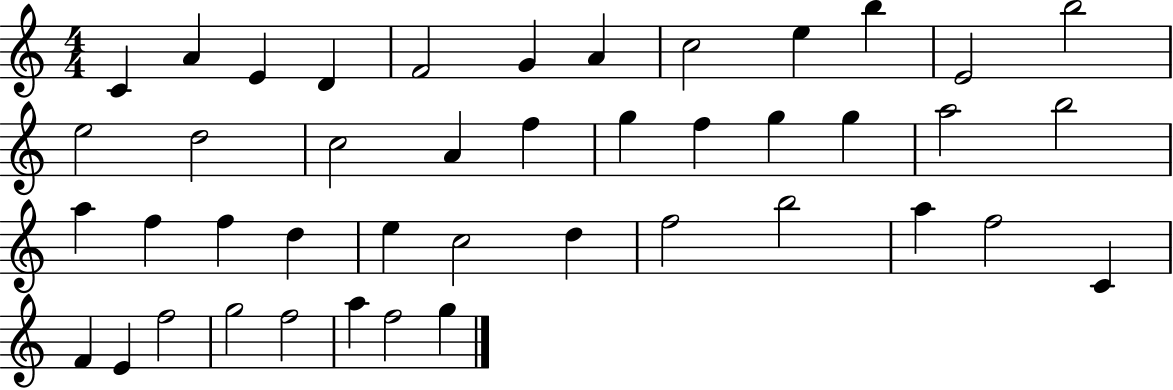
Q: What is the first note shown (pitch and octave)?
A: C4